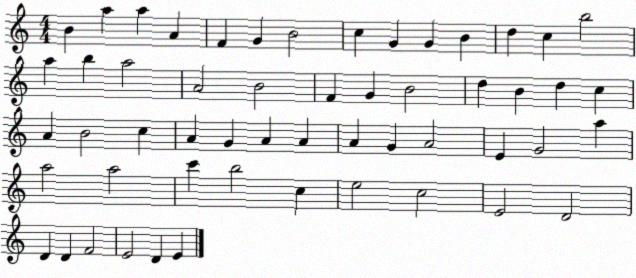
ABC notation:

X:1
T:
M:4/4
L:1/8
K:C
B2 a2 a2 A2 | F2 G2 B4 | c2 G2 G2 B2 | d2 c2 b4 |
a2 b2 a4 | A4 B4 | F2 G2 B4 | d2 B2 d2 c2 |
A2 B4 c2 | A2 G2 A2 A2 | A2 G2 A4 | E2 G4 a2 |
a4 a4 | c'2 b4 c2 | e4 c4 | E4 D4 |
D2 D2 F4 | E4 D2 E2 |]